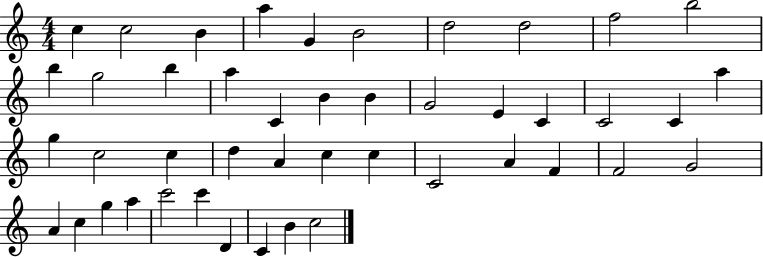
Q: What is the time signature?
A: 4/4